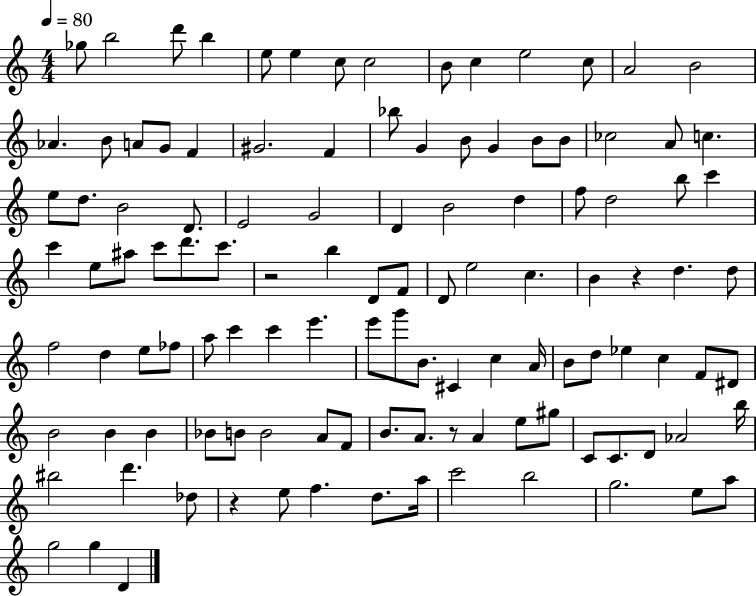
{
  \clef treble
  \numericTimeSignature
  \time 4/4
  \key c \major
  \tempo 4 = 80
  ges''8 b''2 d'''8 b''4 | e''8 e''4 c''8 c''2 | b'8 c''4 e''2 c''8 | a'2 b'2 | \break aes'4. b'8 a'8 g'8 f'4 | gis'2. f'4 | bes''8 g'4 b'8 g'4 b'8 b'8 | ces''2 a'8 c''4. | \break e''8 d''8. b'2 d'8. | e'2 g'2 | d'4 b'2 d''4 | f''8 d''2 b''8 c'''4 | \break c'''4 e''8 ais''8 c'''8 d'''8. c'''8. | r2 b''4 d'8 f'8 | d'8 e''2 c''4. | b'4 r4 d''4. d''8 | \break f''2 d''4 e''8 fes''8 | a''8 c'''4 c'''4 e'''4. | e'''8 g'''8 b'8. cis'4 c''4 a'16 | b'8 d''8 ees''4 c''4 f'8 dis'8 | \break b'2 b'4 b'4 | bes'8 b'8 b'2 a'8 f'8 | b'8. a'8. r8 a'4 e''8 gis''8 | c'8 c'8. d'8 aes'2 b''16 | \break bis''2 d'''4. des''8 | r4 e''8 f''4. d''8. a''16 | c'''2 b''2 | g''2. e''8 a''8 | \break g''2 g''4 d'4 | \bar "|."
}